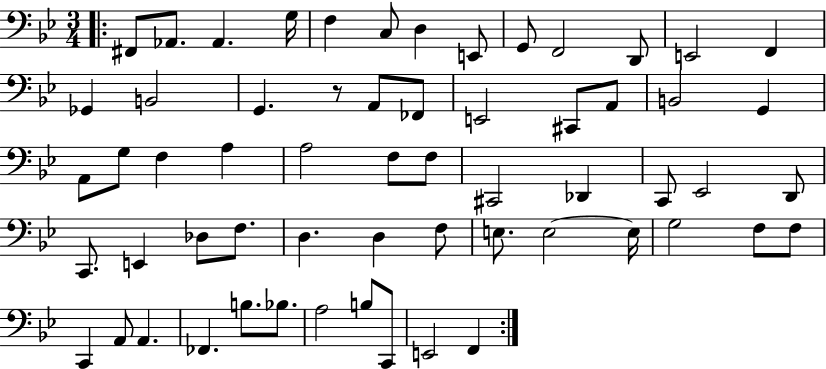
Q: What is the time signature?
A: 3/4